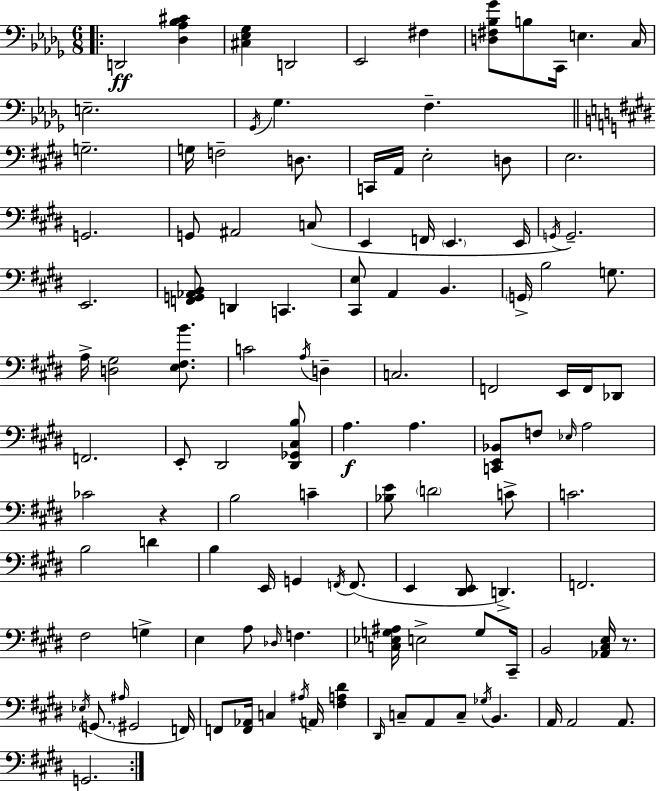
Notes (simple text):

D2/h [Db3,Ab3,Bb3,C#4]/q [C#3,Eb3,Gb3]/q D2/h Eb2/h F#3/q [D3,F#3,Bb3,Gb4]/e B3/e C2/s E3/q. C3/s E3/h. {Gb2/s} Gb3/q. F3/q. G3/h. G3/s F3/h D3/e. C2/s A2/s E3/h D3/e E3/h. G2/h. G2/e A#2/h C3/e E2/q F2/s E2/q. E2/s {G2/s} G2/h. E2/h. [F2,G2,Ab2,B2]/e D2/q C2/q. [C#2,E3]/e A2/q B2/q. G2/s B3/h G3/e. A3/s [D3,G#3]/h [E3,F#3,B4]/e. C4/h {A3/s} D3/q C3/h. F2/h E2/s F2/s Db2/e F2/h. E2/e D#2/h [D#2,Gb2,C#3,B3]/e A3/q. A3/q. [C2,E2,Bb2]/e F3/e {Eb3/s} A3/h Cb4/h R/q B3/h C4/q [Bb3,E4]/e D4/h C4/e C4/h. B3/h D4/q B3/q E2/s G2/q {F2/s} F2/e. E2/q [D#2,E2]/e D2/q. F2/h. F#3/h G3/q E3/q A3/e {Db3/s} F3/q. [C3,Eb3,G3,A#3]/s E3/h G3/e C#2/s B2/h [Ab2,C#3,E3]/s R/e. {Eb3/s} G2/e. {A#3/s} G#2/h F2/s F2/e [F2,Ab2]/s C3/q {A#3/s} A2/s [F#3,A3,D#4]/q {D#2/s} C3/e A2/e C3/e {Gb3/s} B2/q. A2/s A2/h A2/e. G2/h.